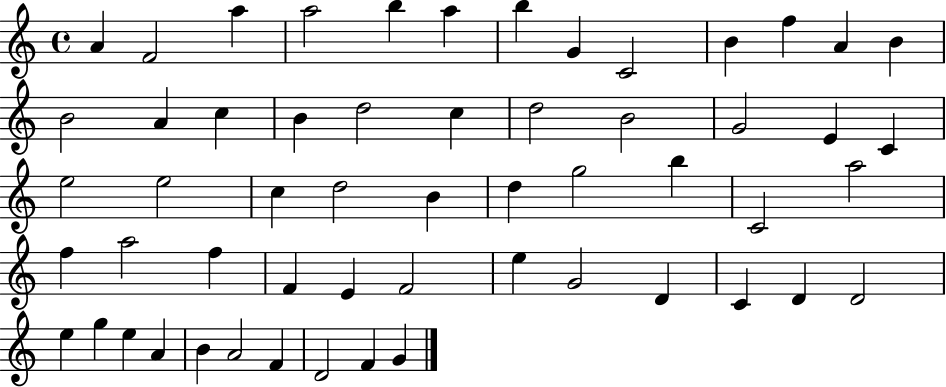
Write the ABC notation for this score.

X:1
T:
M:C
L:1/8
K:C
A2 F4 a2 | a4 b2 a2 | b2 G2 C4 | B2 f2 A2 B2 |
B4 A2 c2 | B2 d4 c2 | d4 B4 | G4 E2 C2 |
e4 e4 | c2 d4 B2 | d2 g4 b2 | C4 a4 |
f2 a4 f2 | F2 E2 F4 | e2 G4 D2 | C2 D2 D4 |
e2 g2 e2 A2 | B2 A4 F2 | D4 F2 G2 |]